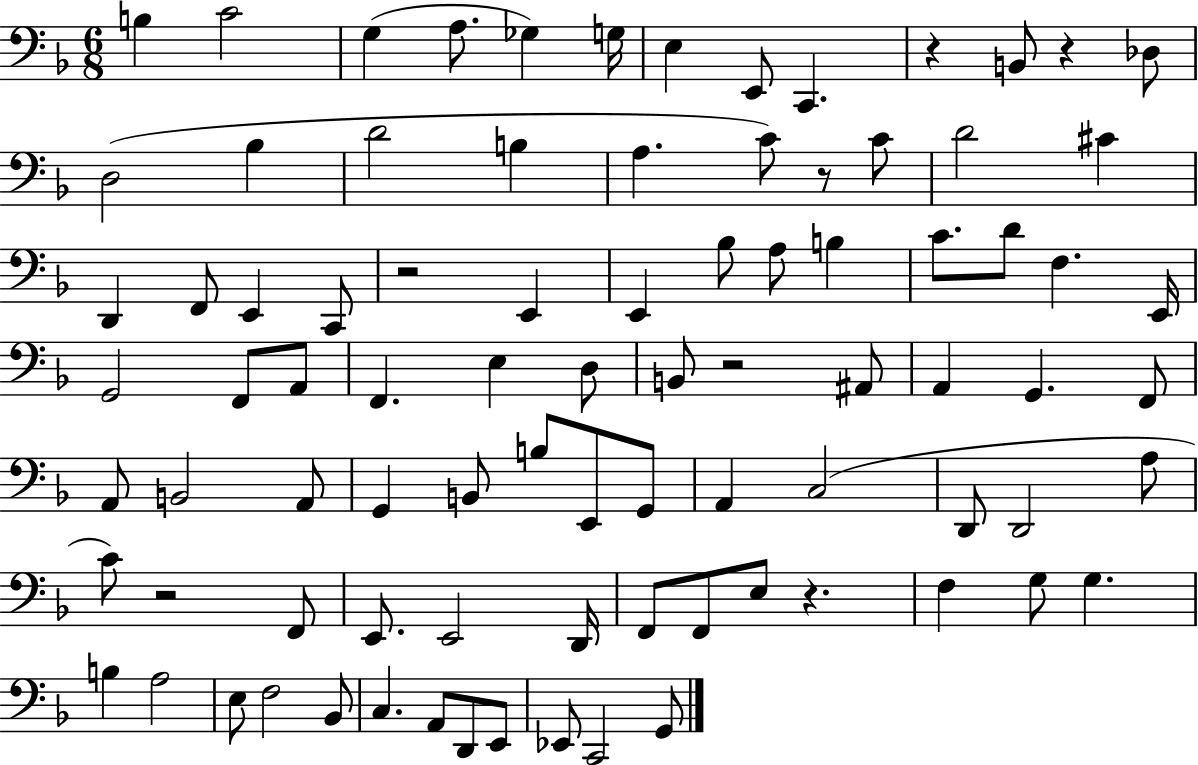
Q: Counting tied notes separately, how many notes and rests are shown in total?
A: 87